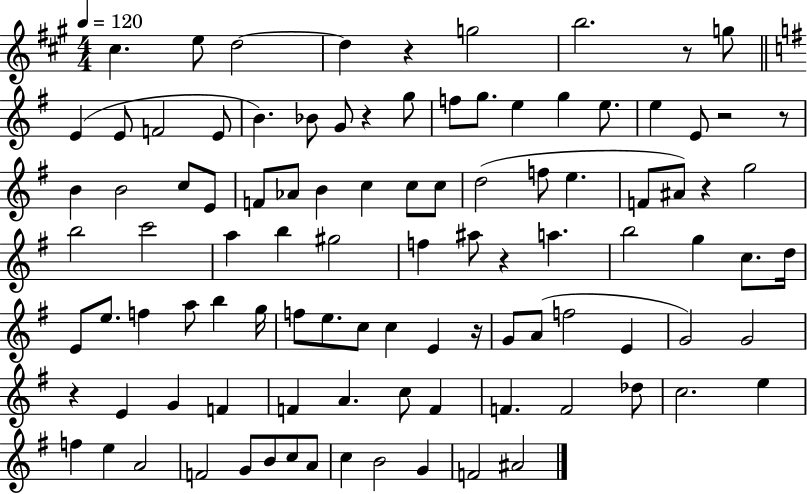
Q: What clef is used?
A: treble